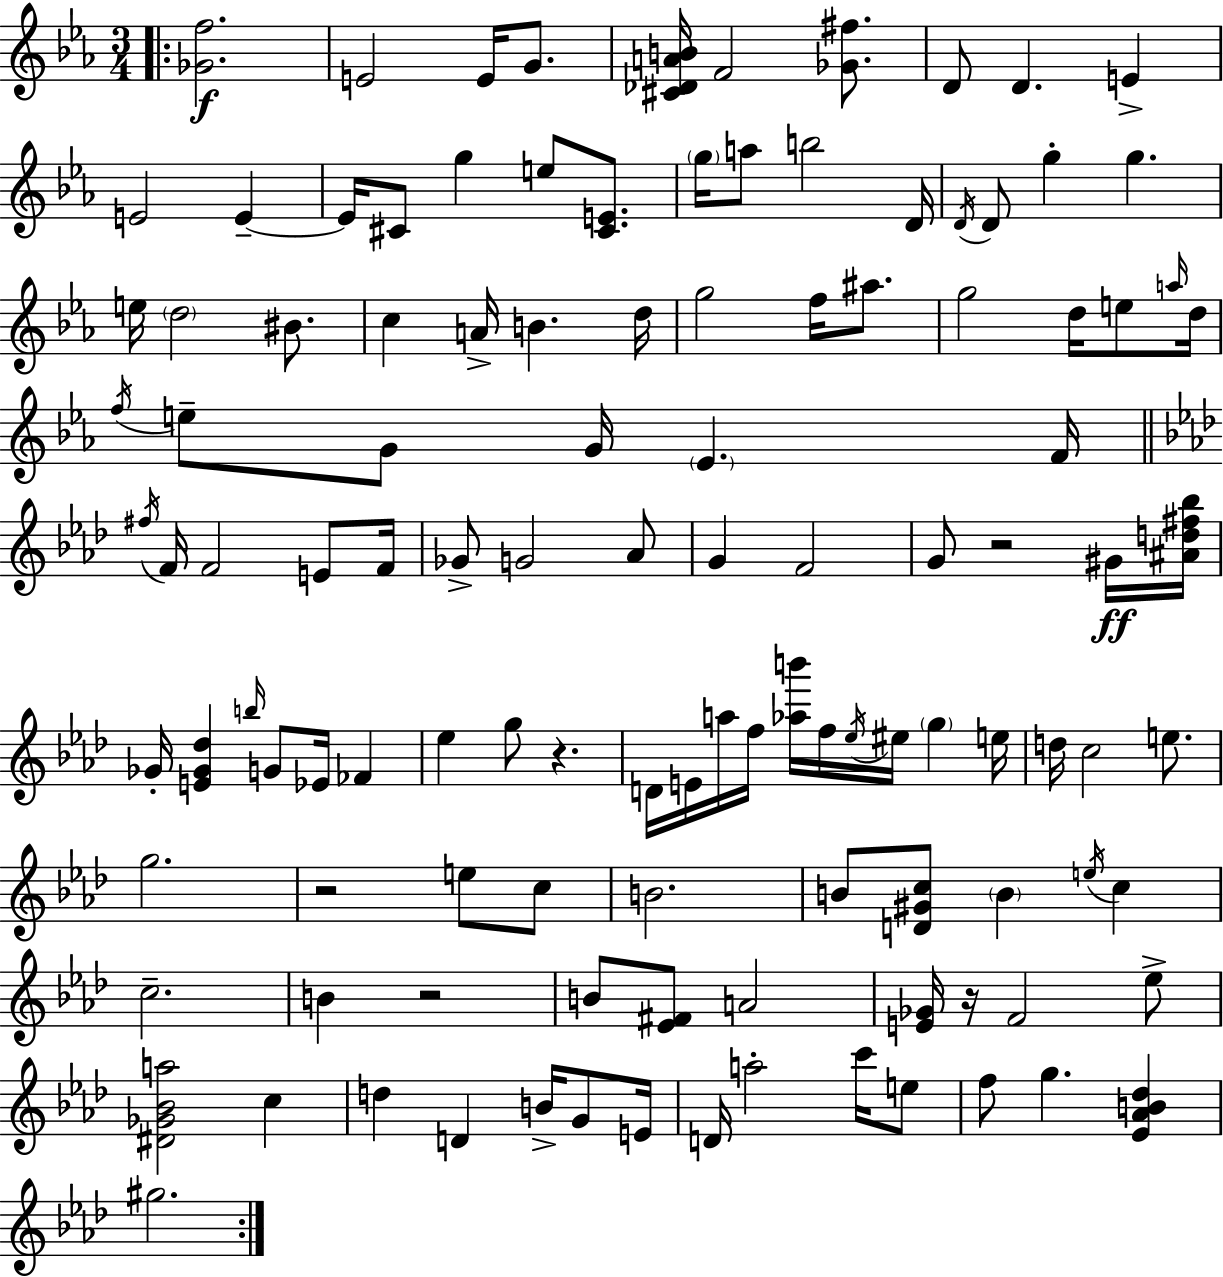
{
  \clef treble
  \numericTimeSignature
  \time 3/4
  \key ees \major
  \repeat volta 2 { \bar ".|:" <ges' f''>2.\f | e'2 e'16 g'8. | <cis' des' a' b'>16 f'2 <ges' fis''>8. | d'8 d'4. e'4-> | \break e'2 e'4--~ | e'16 cis'8 g''4 e''8 <cis' e'>8. | \parenthesize g''16 a''8 b''2 d'16 | \acciaccatura { d'16 } d'8 g''4-. g''4. | \break e''16 \parenthesize d''2 bis'8. | c''4 a'16-> b'4. d''16 | g''2 f''16 ais''8. | g''2 d''16 e''8 \grace { a''16 } d''16 | \break \acciaccatura { f''16 } e''8-- g'8 g'16 \parenthesize ees'4. f'16 | \bar "||" \break \key f \minor \acciaccatura { fis''16 } f'16 f'2 e'8 f'16 | ges'8-> g'2 aes'8 | g'4 f'2 | g'8 r2 gis'16\ff <ais' d'' fis'' bes''>16 | \break ges'16-. <e' ges' des''>4 \grace { b''16 } g'8 ees'16 fes'4 | ees''4 g''8 r4. | d'16 e'16 a''16 f''16 <aes'' b'''>16 f''16 \acciaccatura { ees''16 } eis''16 \parenthesize g''4 e''16 | d''16 c''2 e''8. | \break g''2. | r2 e''8 c''8 | b'2. | b'8 <d' gis' c''>8 \parenthesize b'4 \acciaccatura { e''16 } c''4 | \break c''2.-- | b'4 r2 | b'8 <ees' fis'>8 a'2 | <e' ges'>16 r16 f'2 ees''8-> | \break <dis' ges' bes' a''>2 c''4 | d''4 d'4 b'16-> g'8 e'16 | d'16 a''2-. c'''16 e''8 | f''8 g''4. <ees' aes' b' des''>4 | \break gis''2. | }
}